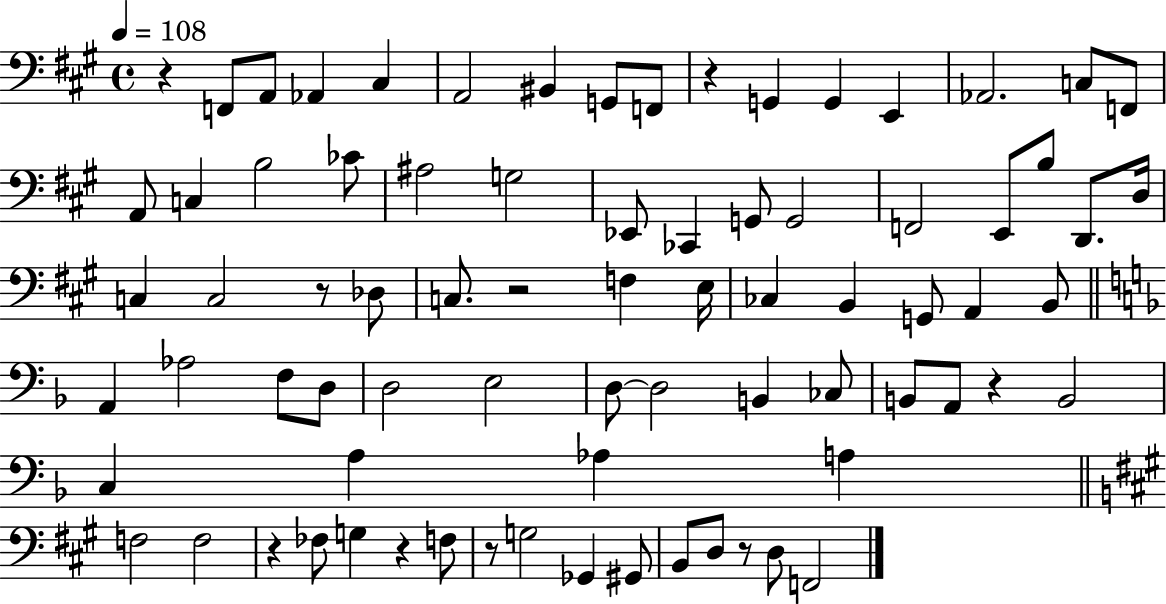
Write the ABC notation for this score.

X:1
T:
M:C
L:1/8
Q:1/4=108
K:A clef=bass
z2 =F,, A,, _A,,2 C,2 | A,,4 ^B,,2 =G,, =F,, | z2 =G,,2 =G,,2 E,,2 | _A,,6 =C, =F,, |
A,, =C,2 B,4 _C | ^A,4 =G,4 | _E,, _C,,2 =G,, =G,,4 | =F,,4 E,, B, D,,3/2 D,/2 |
=C,2 =C,4 z _D, | =C,3/2 z4 =F,2 E,/2 | _C,2 B,,2 =G,, A,,2 B,, ||
K:F clef=bass
A,,2 _A,4 F, D, | D,4 E,4 | D,- D,4 =B,,2 _C, | =B,, A,, z2 =B,,4 |
C,2 A,2 _A,2 =A,2 ||
K:A clef=bass
=F,4 =F,4 | z2 _F, =G,2 z2 =F, | z =G,4 _G,,2 ^G,, | B,, D, z D, =F,,4 |]